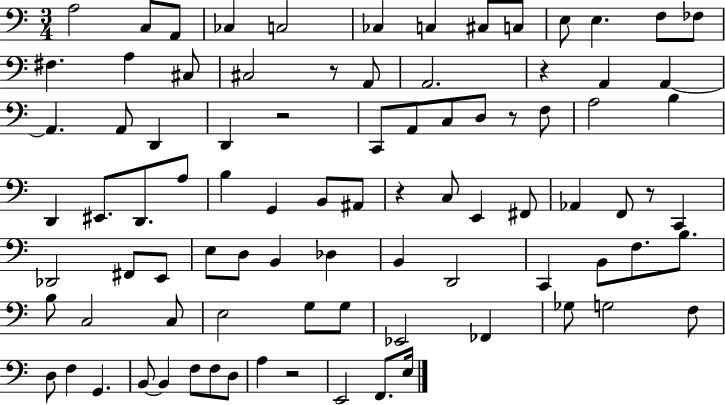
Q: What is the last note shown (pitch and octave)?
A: E3